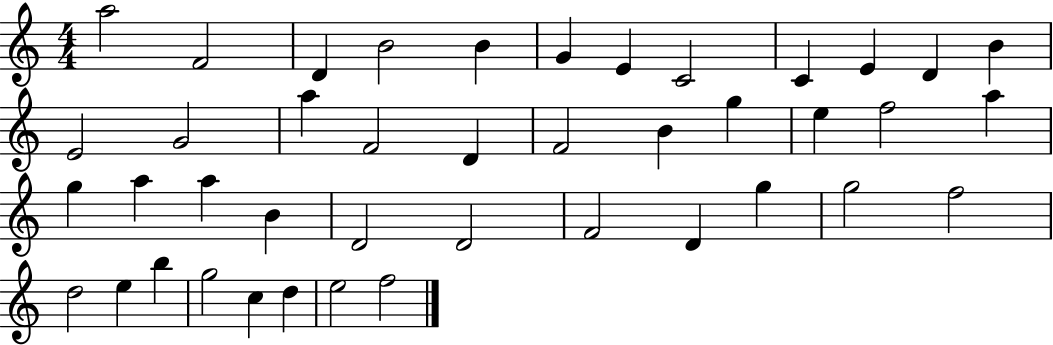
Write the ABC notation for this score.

X:1
T:
M:4/4
L:1/8
K:C
a4 F4 | D2 B4 B2 | G2 E2 C4 | C2 E2 D2 B2 |
E4 G4 | a2 F4 D2 | F4 B2 g2 | e2 f4 a2 |
g2 a2 a2 B2 | D4 D4 | F4 D2 g2 | g4 f4 |
d4 e2 b2 | g4 c2 d2 | e4 f4 |]